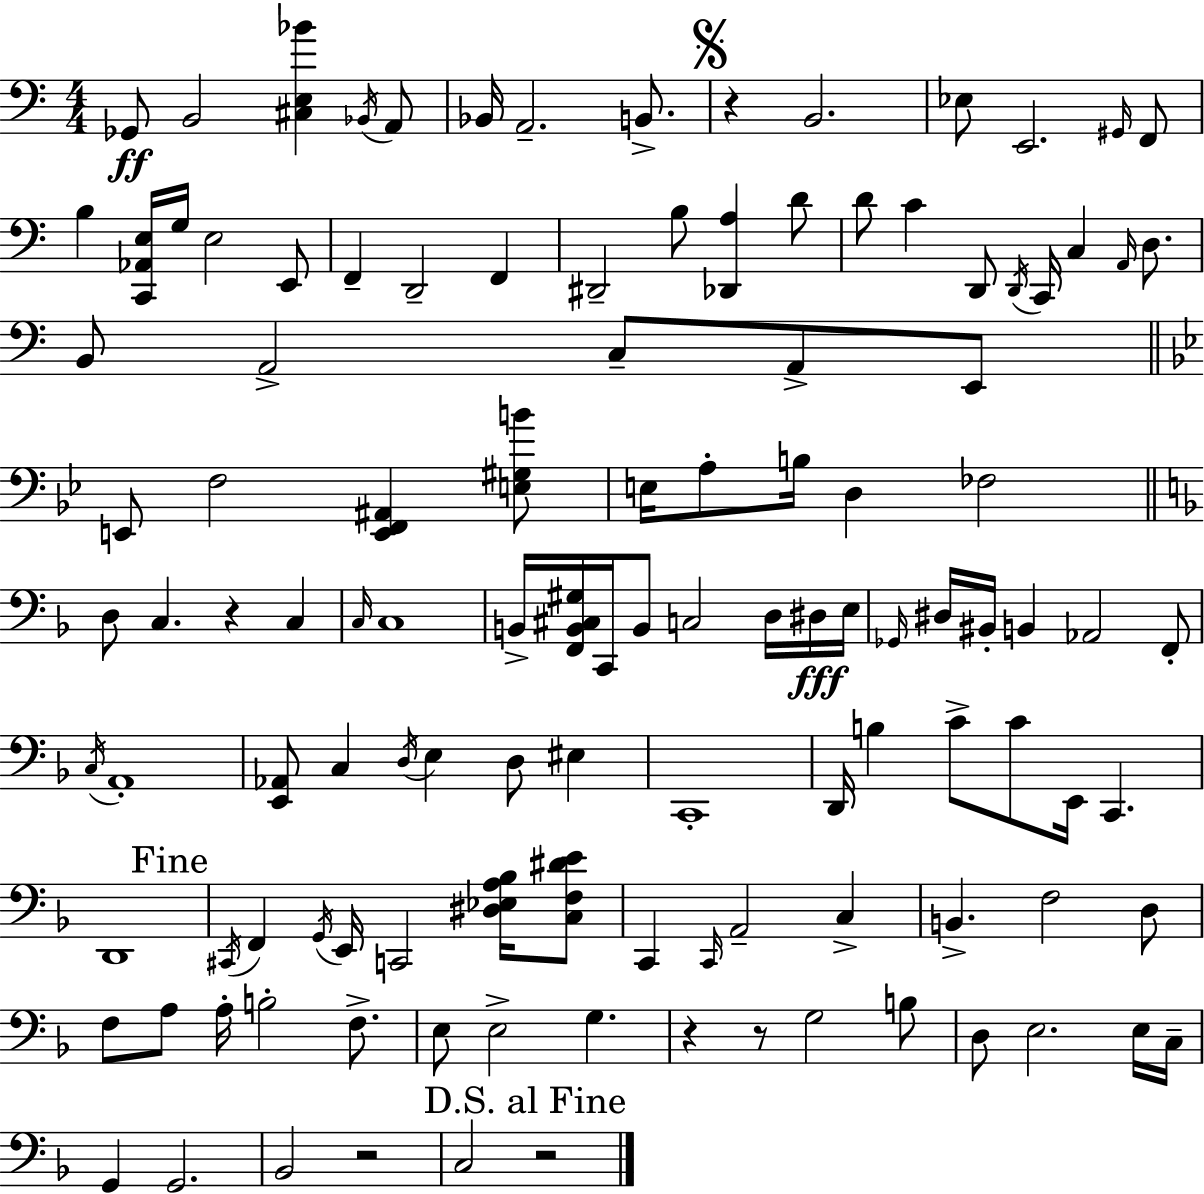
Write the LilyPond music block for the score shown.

{
  \clef bass
  \numericTimeSignature
  \time 4/4
  \key c \major
  ges,8\ff b,2 <cis e bes'>4 \acciaccatura { bes,16 } a,8 | bes,16 a,2.-- b,8.-> | \mark \markup { \musicglyph "scripts.segno" } r4 b,2. | ees8 e,2. \grace { gis,16 } f,8 | \break b4 <c, aes, e>16 g16 e2 e,8 | f,4-- d,2-- f,4 | dis,2-- b8 <des, a>4 d'8 | d'8 c'4 d,8 \acciaccatura { d,16 } c,16 c4 \grace { a,16 } d8. | \break b,8 a,2-> c8-- a,8-> e,8 | \bar "||" \break \key bes \major e,8 f2 <e, f, ais,>4 <e gis b'>8 | e16 a8-. b16 d4 fes2 | \bar "||" \break \key d \minor d8 c4. r4 c4 | \grace { c16 } c1 | b,16-> <f, b, cis gis>16 c,16 b,8 c2 d16 dis16\fff e16 | \grace { ges,16 } dis16 bis,16-. b,4 aes,2 f,8-. | \break \acciaccatura { c16 } a,1-. | <e, aes,>8 c4 \acciaccatura { d16 } e4 d8 eis4 | c,1-. | d,16 b4 c'8-> c'8 e,16 c,4. | \break d,1 | \once \override Score.RehearsalMark.break-visibility = #begin-of-line-invisible \once \override Score.RehearsalMark.self-alignment-X = #RIGHT \mark "Fine" \acciaccatura { cis,16 } f,4 \acciaccatura { g,16 } e,16 c,2 <dis ees a bes>16 <c f dis' e'>8 | c,4 \grace { c,16 } a,2-- c4-> | b,4.-> f2 d8 | \break f8 a8 a16-. b2-. f8.-> | e8 e2-> g4. | r4 r8 g2 b8 | d8 e2. e16 c16-- | \break g,4 g,2. | bes,2 r2 | c2 r2 | \once \override Score.RehearsalMark.break-visibility = #begin-of-line-invisible \once \override Score.RehearsalMark.self-alignment-X = #RIGHT \mark "D.S. al Fine" \bar "|."
}